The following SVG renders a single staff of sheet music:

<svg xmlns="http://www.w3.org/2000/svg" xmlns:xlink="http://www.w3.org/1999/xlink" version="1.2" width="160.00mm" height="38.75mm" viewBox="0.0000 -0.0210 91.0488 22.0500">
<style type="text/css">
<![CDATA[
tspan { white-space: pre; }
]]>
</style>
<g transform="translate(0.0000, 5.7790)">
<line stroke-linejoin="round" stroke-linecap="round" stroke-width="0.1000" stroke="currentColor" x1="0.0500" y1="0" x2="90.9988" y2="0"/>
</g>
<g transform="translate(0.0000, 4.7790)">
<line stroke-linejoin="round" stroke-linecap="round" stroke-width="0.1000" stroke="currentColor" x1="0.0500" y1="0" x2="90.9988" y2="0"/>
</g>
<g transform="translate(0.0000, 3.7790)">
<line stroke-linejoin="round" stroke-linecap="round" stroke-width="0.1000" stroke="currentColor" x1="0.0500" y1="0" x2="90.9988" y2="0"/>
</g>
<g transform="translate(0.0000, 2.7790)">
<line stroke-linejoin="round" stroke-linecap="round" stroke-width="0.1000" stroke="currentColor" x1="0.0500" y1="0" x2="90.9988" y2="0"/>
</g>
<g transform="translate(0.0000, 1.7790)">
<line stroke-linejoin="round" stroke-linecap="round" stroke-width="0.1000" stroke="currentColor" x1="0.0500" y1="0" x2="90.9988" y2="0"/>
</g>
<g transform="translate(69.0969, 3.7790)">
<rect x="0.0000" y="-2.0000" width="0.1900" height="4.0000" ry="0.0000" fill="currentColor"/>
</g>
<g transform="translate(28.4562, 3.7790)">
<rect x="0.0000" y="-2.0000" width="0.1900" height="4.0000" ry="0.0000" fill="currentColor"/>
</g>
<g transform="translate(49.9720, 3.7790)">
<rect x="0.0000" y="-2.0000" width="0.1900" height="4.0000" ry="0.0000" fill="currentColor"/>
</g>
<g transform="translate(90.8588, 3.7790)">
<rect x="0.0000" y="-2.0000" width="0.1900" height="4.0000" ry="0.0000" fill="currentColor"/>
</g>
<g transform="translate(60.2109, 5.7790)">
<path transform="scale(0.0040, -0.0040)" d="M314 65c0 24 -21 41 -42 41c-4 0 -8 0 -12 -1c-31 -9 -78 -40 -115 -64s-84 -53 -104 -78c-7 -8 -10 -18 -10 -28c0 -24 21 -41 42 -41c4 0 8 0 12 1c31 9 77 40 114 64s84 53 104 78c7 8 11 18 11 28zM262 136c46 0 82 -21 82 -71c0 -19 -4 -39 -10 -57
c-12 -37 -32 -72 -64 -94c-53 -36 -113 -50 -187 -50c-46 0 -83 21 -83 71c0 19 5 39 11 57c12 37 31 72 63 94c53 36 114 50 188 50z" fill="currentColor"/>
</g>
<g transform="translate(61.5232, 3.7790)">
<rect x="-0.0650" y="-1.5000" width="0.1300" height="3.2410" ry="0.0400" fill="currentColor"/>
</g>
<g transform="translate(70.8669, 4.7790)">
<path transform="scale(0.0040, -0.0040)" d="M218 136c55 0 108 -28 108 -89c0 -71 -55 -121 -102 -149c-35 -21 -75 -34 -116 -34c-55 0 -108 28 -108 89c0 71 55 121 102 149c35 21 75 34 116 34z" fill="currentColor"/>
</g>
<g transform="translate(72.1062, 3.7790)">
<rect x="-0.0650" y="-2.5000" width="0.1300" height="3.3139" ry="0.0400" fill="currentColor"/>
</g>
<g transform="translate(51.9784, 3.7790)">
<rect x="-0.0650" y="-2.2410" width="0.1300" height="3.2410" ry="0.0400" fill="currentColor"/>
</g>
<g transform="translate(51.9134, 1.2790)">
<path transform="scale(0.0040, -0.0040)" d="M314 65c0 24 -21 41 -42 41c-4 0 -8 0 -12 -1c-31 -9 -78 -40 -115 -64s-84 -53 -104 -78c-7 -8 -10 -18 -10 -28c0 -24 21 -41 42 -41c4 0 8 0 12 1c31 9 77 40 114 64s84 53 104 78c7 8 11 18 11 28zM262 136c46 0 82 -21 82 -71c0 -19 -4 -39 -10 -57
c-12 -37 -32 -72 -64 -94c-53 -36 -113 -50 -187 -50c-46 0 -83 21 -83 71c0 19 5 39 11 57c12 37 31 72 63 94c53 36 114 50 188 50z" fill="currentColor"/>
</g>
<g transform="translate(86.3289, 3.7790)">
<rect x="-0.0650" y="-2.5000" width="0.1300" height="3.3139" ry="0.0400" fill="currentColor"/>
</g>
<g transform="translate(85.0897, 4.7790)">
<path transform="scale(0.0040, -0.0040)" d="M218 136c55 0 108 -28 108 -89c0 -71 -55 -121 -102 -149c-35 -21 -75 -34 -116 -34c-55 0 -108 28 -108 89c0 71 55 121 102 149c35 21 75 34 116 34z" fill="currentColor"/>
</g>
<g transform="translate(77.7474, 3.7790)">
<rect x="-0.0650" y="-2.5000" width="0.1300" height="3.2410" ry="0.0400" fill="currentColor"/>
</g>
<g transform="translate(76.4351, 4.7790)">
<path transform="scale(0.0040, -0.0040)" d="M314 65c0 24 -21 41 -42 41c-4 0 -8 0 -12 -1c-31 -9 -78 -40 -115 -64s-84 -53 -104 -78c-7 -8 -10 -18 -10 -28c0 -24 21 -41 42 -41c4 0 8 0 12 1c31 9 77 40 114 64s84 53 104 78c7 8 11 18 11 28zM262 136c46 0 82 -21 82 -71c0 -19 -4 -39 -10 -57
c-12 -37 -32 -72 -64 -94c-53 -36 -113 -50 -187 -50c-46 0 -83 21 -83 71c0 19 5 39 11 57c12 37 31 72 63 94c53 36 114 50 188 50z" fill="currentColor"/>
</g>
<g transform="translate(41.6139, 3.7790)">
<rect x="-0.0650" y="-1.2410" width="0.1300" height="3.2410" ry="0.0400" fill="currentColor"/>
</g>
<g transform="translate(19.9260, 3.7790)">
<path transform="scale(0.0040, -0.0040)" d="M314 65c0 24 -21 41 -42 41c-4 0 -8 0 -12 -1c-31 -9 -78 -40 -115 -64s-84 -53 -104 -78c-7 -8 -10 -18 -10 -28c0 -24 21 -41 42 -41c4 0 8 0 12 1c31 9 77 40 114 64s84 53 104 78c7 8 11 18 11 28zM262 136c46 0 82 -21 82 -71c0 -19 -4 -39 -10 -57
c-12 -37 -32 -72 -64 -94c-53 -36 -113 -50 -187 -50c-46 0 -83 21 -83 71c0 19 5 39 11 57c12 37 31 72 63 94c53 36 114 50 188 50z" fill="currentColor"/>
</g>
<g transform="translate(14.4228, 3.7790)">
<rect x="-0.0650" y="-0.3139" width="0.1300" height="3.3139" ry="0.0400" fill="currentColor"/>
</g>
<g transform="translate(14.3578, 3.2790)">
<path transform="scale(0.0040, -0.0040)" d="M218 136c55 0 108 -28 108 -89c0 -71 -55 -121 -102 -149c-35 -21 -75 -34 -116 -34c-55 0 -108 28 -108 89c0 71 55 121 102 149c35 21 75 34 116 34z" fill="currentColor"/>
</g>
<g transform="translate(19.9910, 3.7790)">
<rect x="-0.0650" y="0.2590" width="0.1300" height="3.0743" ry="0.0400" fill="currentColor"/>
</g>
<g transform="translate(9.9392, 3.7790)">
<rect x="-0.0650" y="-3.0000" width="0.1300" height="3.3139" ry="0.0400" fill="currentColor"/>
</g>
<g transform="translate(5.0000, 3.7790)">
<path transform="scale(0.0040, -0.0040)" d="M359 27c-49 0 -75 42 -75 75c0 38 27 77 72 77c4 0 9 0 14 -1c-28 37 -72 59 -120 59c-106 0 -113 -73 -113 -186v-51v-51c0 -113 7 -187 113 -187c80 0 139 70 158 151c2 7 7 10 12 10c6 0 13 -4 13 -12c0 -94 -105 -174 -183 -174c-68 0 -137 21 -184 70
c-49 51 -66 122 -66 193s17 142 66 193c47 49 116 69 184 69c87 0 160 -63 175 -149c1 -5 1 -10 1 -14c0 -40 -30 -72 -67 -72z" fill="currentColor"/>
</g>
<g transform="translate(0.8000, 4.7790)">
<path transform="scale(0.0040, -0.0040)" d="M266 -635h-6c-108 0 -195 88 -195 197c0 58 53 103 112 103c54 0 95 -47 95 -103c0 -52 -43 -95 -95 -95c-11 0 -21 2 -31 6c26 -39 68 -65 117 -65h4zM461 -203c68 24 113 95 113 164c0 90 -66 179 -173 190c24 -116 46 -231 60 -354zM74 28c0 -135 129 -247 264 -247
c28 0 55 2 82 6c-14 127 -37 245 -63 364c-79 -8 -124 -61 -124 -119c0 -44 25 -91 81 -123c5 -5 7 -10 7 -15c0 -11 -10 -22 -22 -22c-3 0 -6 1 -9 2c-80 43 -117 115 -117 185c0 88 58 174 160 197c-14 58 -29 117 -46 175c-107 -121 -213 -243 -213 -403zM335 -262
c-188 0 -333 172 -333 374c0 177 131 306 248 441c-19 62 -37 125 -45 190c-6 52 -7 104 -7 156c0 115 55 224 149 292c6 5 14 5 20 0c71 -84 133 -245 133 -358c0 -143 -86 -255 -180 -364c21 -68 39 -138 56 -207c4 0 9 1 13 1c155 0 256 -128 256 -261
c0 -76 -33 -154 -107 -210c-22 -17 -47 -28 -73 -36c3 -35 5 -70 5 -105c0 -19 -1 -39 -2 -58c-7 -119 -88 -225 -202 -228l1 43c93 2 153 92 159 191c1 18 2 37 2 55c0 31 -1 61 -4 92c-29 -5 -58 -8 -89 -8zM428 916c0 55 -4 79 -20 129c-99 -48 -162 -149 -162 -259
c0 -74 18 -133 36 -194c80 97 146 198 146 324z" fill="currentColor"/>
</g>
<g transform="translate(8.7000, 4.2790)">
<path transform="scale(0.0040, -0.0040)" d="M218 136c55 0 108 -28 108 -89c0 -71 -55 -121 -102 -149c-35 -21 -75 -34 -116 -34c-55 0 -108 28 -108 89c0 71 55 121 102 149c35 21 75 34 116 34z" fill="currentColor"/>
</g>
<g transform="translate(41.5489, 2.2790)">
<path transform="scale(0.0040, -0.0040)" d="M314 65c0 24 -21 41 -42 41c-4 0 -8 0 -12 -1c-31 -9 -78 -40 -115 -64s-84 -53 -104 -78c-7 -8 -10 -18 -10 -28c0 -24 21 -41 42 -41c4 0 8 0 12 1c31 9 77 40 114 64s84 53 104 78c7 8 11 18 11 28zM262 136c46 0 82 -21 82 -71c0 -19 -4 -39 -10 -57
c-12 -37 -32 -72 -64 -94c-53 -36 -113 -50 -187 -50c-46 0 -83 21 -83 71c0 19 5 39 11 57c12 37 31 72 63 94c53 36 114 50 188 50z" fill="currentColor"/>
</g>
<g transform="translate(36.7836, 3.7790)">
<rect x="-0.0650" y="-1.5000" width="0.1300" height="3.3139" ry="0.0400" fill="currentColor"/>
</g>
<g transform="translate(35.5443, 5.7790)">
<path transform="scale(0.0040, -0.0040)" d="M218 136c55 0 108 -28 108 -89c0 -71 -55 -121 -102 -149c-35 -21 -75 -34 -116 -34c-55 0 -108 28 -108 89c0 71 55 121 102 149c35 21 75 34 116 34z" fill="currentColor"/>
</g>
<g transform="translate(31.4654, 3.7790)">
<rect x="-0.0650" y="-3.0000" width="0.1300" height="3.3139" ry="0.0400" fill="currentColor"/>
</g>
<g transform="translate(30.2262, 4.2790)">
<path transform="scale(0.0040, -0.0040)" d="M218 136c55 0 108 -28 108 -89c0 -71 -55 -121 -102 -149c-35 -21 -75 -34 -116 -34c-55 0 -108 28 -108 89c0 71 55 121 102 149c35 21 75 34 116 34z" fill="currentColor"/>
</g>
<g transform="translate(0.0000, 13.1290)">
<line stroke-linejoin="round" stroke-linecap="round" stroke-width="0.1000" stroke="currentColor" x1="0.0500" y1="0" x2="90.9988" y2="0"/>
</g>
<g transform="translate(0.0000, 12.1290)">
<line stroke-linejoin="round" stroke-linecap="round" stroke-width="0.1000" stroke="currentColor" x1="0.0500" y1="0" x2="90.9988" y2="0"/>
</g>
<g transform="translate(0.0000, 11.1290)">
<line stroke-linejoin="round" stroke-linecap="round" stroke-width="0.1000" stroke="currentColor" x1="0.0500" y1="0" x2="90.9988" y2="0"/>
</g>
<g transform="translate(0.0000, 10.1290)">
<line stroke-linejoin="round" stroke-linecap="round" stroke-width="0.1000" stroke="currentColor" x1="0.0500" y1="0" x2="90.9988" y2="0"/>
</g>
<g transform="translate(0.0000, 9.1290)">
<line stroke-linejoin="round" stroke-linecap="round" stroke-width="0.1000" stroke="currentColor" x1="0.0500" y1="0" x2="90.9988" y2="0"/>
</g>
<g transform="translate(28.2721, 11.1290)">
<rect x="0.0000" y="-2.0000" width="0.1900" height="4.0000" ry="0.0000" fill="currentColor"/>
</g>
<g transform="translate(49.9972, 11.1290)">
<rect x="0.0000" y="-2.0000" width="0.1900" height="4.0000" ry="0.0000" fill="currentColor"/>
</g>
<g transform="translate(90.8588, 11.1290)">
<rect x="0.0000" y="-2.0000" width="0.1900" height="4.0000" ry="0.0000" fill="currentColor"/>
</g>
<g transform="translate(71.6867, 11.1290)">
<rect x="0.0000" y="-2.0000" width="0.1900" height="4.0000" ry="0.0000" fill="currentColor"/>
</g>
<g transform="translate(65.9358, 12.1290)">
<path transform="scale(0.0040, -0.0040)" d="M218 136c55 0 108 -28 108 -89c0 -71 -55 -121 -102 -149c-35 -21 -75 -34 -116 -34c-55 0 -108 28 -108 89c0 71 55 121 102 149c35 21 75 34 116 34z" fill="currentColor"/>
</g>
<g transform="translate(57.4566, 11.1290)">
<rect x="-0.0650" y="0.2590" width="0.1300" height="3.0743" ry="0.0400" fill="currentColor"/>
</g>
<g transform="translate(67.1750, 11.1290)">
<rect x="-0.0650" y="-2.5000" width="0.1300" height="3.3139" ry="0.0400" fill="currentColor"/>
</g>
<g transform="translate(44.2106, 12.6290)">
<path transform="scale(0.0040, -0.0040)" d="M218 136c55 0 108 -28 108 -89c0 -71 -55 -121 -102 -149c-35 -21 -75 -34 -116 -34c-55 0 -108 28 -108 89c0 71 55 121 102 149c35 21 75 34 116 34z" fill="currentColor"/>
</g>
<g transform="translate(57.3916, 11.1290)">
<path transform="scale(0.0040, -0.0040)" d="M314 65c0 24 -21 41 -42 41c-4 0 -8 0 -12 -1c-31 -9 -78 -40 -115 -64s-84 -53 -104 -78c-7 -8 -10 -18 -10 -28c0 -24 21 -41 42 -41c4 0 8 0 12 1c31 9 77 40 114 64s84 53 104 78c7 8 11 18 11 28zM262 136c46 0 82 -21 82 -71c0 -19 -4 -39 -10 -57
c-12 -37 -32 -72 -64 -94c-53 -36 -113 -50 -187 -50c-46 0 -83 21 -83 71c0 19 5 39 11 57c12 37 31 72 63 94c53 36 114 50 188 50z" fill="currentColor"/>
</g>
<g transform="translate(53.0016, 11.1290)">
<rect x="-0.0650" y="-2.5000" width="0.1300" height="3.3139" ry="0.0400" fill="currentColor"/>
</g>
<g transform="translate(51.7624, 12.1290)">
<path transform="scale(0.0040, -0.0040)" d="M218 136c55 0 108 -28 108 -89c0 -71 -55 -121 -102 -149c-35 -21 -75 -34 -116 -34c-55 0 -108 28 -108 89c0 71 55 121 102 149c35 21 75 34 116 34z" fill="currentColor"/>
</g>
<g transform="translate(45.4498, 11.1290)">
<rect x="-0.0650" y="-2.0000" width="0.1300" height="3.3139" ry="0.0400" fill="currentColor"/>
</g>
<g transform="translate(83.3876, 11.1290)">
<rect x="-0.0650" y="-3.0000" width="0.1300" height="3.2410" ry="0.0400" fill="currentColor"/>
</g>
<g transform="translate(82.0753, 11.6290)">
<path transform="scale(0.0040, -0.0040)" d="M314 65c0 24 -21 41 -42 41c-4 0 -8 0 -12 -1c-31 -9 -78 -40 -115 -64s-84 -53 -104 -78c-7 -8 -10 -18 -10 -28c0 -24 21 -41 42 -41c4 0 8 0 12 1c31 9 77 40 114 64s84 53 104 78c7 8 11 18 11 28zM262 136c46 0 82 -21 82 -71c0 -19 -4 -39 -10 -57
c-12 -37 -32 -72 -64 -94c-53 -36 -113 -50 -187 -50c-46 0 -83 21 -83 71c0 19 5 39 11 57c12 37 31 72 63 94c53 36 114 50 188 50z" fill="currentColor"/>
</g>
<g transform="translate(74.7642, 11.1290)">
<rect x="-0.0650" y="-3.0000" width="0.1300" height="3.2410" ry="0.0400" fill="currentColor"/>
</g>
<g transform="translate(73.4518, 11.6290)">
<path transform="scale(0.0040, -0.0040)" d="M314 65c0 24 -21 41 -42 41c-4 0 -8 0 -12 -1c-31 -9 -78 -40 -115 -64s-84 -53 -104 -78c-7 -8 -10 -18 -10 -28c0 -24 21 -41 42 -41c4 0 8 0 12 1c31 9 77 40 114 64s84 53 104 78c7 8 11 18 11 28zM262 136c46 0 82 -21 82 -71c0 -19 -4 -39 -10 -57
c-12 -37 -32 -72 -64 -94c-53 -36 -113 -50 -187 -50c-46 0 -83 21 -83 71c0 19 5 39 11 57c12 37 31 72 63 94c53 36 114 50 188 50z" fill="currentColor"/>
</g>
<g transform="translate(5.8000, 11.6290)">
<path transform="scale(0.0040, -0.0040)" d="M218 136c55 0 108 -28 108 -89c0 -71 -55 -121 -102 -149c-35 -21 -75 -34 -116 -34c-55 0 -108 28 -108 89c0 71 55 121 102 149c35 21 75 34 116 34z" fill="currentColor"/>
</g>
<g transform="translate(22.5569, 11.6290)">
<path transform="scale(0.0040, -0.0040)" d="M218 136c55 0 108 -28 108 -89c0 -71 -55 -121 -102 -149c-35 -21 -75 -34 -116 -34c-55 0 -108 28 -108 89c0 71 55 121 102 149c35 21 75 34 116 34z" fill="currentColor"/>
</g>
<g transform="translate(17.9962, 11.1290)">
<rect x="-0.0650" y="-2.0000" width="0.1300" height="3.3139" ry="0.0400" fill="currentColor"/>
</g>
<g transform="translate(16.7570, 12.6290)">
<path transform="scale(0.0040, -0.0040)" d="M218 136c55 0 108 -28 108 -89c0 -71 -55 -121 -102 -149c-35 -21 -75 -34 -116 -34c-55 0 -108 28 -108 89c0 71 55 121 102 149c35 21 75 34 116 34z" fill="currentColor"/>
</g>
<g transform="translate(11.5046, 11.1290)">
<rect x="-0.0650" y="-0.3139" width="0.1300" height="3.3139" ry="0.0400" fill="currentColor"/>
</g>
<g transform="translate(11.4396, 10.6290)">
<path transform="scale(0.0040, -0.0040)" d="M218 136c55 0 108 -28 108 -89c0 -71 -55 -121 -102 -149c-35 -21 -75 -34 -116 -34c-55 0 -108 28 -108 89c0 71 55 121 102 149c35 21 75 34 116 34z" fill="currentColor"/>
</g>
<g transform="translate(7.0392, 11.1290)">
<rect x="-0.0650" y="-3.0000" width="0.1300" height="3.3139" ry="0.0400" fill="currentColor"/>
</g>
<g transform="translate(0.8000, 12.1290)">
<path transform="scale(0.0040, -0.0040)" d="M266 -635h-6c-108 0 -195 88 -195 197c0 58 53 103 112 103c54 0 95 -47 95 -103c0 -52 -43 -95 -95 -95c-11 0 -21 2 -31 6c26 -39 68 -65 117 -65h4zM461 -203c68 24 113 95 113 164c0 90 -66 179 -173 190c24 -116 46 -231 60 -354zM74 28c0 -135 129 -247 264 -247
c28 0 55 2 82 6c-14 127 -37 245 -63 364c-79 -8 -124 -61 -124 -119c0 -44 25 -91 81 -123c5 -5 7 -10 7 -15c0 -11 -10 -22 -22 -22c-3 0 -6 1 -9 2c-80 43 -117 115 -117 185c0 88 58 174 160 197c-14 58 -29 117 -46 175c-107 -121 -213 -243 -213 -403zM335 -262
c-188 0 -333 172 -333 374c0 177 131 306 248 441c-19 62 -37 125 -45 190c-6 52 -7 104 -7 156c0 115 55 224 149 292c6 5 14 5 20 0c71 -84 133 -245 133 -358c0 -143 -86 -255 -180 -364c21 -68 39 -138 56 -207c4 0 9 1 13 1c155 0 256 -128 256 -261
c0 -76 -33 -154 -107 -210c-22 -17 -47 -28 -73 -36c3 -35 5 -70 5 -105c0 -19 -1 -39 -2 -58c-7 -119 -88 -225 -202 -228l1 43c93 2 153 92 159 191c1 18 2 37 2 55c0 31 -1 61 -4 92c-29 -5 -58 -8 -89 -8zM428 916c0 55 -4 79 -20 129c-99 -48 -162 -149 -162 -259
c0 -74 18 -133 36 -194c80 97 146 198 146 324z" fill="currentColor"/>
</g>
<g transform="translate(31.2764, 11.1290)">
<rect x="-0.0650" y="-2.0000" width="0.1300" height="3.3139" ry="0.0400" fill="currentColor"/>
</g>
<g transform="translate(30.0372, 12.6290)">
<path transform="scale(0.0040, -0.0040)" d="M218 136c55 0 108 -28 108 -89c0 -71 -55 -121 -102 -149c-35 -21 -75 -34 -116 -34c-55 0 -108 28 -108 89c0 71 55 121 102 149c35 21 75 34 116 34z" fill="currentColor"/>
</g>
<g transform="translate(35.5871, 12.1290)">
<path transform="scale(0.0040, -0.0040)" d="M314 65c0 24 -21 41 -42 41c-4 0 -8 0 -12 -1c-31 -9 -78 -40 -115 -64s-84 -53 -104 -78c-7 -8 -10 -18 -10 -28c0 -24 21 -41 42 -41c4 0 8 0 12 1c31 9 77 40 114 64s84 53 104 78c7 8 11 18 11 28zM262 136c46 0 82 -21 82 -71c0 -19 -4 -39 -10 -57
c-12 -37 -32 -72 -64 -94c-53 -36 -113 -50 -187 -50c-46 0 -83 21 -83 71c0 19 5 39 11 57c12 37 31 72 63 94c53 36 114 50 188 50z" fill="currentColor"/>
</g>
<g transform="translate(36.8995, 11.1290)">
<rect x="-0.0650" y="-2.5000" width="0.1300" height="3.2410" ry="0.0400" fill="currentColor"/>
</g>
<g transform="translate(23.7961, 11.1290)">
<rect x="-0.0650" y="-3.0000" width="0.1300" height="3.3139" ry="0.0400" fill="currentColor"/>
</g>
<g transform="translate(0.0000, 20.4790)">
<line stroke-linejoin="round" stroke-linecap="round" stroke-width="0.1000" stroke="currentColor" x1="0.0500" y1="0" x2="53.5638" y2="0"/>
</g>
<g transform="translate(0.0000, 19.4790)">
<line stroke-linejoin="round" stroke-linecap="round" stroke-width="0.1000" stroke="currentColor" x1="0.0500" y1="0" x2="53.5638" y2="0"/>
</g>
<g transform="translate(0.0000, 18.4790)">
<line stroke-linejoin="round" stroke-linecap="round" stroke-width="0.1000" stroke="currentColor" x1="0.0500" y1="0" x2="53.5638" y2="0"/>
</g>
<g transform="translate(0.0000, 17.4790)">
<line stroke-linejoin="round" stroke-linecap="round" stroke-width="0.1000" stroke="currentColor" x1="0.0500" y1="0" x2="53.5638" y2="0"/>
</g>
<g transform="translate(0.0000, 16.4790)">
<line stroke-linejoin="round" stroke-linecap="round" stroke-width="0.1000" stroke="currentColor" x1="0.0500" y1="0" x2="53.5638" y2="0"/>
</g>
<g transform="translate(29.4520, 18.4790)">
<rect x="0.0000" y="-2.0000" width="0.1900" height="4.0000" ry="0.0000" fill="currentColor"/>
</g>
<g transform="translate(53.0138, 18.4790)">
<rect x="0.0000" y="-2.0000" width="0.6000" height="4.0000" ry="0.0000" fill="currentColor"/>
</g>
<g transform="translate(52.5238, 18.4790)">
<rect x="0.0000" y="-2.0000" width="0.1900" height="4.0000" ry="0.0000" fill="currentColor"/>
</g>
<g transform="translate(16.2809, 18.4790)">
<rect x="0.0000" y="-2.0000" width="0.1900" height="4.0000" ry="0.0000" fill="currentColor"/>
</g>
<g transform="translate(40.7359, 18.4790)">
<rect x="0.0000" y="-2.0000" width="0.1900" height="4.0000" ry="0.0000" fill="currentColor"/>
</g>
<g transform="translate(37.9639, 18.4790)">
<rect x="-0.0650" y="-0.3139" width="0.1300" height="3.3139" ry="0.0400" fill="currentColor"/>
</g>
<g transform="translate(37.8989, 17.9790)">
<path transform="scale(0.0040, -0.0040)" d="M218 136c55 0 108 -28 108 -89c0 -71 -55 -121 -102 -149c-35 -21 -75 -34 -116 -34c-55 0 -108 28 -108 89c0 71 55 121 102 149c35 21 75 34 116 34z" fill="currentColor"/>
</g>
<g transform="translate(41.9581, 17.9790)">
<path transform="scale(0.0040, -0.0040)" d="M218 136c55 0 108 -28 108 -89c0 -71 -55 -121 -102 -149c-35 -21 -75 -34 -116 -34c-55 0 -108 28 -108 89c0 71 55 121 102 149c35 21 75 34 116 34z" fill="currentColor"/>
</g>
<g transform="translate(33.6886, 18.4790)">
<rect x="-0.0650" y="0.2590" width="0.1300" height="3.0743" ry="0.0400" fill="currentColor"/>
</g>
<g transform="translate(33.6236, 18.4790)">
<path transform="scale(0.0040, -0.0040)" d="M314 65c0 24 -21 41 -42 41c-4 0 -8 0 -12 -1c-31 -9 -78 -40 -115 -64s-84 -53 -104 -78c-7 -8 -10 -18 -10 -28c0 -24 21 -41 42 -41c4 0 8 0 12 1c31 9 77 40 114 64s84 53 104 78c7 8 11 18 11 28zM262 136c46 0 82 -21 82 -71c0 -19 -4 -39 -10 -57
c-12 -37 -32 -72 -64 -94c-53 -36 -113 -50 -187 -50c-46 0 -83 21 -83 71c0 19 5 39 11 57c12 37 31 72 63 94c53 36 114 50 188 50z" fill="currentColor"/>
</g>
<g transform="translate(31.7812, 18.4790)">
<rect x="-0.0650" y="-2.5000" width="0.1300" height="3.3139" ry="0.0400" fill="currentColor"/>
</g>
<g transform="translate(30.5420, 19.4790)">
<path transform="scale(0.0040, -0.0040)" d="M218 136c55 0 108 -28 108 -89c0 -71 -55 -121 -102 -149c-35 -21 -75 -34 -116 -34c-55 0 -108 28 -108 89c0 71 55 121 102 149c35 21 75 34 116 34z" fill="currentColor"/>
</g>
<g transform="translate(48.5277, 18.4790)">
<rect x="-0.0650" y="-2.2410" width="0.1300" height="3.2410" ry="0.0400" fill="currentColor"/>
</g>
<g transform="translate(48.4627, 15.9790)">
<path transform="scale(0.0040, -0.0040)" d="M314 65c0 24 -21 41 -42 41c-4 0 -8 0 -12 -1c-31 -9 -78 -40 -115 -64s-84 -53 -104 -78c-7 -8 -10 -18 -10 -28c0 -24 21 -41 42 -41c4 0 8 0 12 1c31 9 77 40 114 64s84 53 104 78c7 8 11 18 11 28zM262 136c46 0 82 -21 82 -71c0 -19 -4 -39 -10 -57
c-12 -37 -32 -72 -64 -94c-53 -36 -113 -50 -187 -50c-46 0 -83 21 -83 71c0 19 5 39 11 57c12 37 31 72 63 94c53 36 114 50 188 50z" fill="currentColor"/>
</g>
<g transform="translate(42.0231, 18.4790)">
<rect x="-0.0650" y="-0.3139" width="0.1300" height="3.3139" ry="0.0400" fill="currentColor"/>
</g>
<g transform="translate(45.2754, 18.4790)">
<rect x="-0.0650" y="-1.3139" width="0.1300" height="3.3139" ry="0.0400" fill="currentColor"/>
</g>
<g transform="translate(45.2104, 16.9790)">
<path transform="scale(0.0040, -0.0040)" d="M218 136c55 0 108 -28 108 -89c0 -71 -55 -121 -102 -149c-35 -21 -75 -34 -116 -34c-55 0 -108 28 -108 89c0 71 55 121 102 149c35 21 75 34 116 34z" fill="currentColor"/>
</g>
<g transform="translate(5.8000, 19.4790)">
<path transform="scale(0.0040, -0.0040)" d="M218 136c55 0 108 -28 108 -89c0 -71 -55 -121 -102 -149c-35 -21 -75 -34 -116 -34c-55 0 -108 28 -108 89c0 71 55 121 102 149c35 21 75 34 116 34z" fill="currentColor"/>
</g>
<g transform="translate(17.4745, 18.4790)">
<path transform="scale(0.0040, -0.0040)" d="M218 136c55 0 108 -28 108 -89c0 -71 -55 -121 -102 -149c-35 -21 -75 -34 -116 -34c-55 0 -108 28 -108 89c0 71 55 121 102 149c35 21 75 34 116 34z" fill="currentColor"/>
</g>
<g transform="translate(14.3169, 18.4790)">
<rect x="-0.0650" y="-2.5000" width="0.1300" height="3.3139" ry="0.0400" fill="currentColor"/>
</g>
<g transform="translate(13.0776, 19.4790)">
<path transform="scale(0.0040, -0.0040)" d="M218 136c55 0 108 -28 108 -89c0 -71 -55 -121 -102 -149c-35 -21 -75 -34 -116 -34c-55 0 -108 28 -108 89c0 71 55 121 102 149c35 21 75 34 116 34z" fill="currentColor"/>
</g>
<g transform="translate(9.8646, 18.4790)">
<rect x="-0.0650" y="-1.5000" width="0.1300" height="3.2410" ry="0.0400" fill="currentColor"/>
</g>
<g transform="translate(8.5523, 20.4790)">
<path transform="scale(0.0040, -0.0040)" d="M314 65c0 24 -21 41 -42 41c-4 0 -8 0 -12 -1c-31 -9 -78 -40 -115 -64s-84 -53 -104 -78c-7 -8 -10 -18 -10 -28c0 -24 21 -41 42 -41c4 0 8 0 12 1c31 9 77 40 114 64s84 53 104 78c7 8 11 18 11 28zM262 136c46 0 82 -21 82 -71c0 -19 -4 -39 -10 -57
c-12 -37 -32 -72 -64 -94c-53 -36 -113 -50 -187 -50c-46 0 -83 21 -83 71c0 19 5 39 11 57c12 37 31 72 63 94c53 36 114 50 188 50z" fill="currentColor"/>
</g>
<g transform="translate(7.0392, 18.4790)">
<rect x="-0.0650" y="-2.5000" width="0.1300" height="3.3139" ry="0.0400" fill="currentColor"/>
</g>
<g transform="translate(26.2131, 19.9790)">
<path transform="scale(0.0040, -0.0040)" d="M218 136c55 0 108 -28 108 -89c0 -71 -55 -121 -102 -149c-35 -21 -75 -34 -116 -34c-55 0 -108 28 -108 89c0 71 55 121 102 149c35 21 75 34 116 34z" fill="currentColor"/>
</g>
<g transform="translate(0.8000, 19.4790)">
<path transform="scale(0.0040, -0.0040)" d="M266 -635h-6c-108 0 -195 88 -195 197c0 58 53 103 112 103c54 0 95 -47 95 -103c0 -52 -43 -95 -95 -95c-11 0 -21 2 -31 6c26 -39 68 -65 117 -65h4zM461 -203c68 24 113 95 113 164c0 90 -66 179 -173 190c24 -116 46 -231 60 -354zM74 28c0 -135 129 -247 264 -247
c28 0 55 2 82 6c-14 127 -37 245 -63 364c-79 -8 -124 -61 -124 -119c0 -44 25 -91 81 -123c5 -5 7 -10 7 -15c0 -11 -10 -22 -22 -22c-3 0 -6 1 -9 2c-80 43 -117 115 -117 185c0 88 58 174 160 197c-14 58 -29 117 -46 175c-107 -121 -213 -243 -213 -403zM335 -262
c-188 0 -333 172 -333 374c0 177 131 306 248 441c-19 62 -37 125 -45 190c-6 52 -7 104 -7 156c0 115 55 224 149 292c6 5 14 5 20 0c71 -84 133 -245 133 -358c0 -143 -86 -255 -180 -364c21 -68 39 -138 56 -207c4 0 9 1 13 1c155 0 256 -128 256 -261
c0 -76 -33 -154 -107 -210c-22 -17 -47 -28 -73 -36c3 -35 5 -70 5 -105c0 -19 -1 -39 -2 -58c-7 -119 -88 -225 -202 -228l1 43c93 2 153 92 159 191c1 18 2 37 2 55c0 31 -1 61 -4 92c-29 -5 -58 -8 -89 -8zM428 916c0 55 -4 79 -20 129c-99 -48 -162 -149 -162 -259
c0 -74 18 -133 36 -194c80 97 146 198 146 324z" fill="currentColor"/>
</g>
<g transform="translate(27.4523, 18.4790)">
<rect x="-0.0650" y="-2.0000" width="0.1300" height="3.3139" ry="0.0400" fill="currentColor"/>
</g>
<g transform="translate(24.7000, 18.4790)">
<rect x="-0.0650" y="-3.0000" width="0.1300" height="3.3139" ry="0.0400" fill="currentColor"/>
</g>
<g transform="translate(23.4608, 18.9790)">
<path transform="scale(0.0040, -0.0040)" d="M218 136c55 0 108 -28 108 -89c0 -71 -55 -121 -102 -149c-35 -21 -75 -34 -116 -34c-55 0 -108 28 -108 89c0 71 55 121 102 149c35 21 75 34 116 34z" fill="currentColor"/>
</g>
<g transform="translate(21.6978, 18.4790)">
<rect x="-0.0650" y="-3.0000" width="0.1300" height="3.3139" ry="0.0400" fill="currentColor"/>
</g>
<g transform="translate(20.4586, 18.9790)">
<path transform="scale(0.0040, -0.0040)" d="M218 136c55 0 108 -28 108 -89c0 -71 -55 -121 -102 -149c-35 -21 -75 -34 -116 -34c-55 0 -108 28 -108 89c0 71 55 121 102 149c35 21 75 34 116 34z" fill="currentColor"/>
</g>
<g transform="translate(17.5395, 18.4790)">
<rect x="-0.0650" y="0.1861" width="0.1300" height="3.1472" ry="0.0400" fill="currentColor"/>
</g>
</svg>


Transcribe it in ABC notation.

X:1
T:
M:C
L:1/8
K:C
A2 c2 B4 | A2 E2 e4 | g4 E4 | G2 G4 G2 |
A2 c2 F2 A2 | F2 G4 F2 | G2 B4 G2 | A4 A4 |
G2 E4 G2 | B2 A2 A2 F2 | G2 B4 c2 | c2 e2 g4 |]